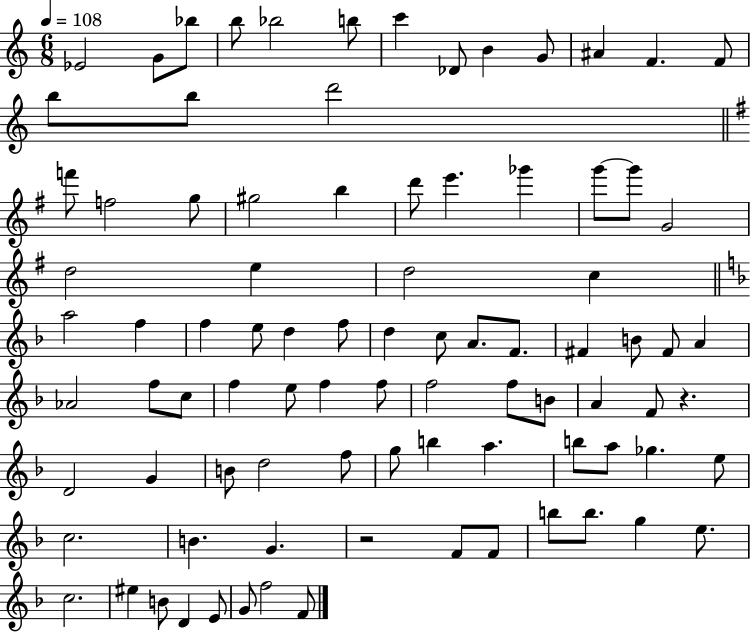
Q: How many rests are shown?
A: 2